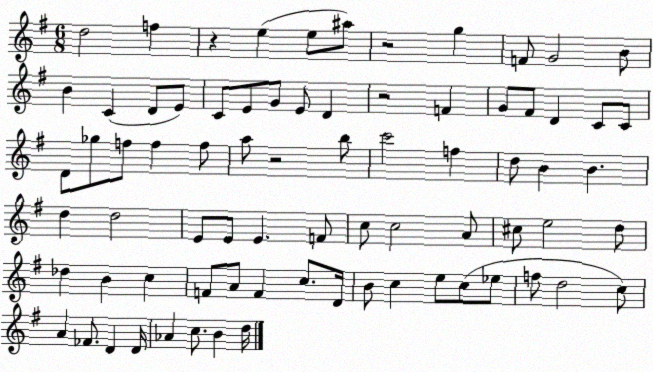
X:1
T:
M:6/8
L:1/8
K:G
d4 =f2 | z2 (e2 e ^a) | z4 g2 | =F G4 B |
B2 (C2 D E) | C E G E D2 | z4 =F2 | G F D2 C C |
D _g =f =f2 =f | a z4 b | c'4 =f2 | d B2 B3 |
d2 d4 | E E E3 =F | c c4 A | ^c e4 d |
_d2 B2 c2 | =F A =F2 c3/2 D/2 | B c2 e (c _e | =f d4 c) |
A2 _F3/2 D2 D/2 | _A2 c3/2 B2 d/2 |]